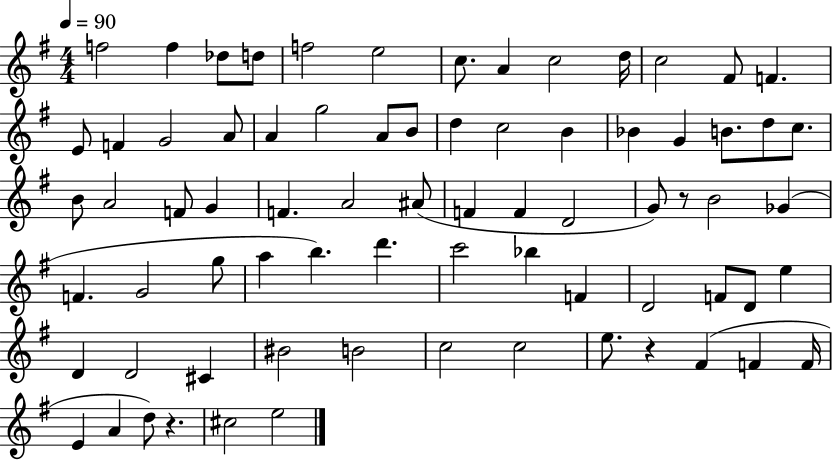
{
  \clef treble
  \numericTimeSignature
  \time 4/4
  \key g \major
  \tempo 4 = 90
  f''2 f''4 des''8 d''8 | f''2 e''2 | c''8. a'4 c''2 d''16 | c''2 fis'8 f'4. | \break e'8 f'4 g'2 a'8 | a'4 g''2 a'8 b'8 | d''4 c''2 b'4 | bes'4 g'4 b'8. d''8 c''8. | \break b'8 a'2 f'8 g'4 | f'4. a'2 ais'8( | f'4 f'4 d'2 | g'8) r8 b'2 ges'4( | \break f'4. g'2 g''8 | a''4 b''4.) d'''4. | c'''2 bes''4 f'4 | d'2 f'8 d'8 e''4 | \break d'4 d'2 cis'4 | bis'2 b'2 | c''2 c''2 | e''8. r4 fis'4( f'4 f'16 | \break e'4 a'4 d''8) r4. | cis''2 e''2 | \bar "|."
}